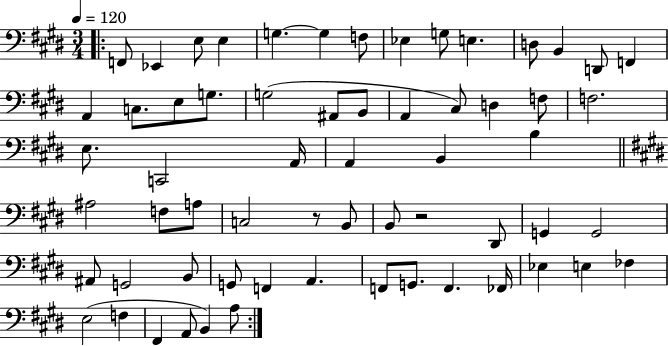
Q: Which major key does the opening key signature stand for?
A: E major